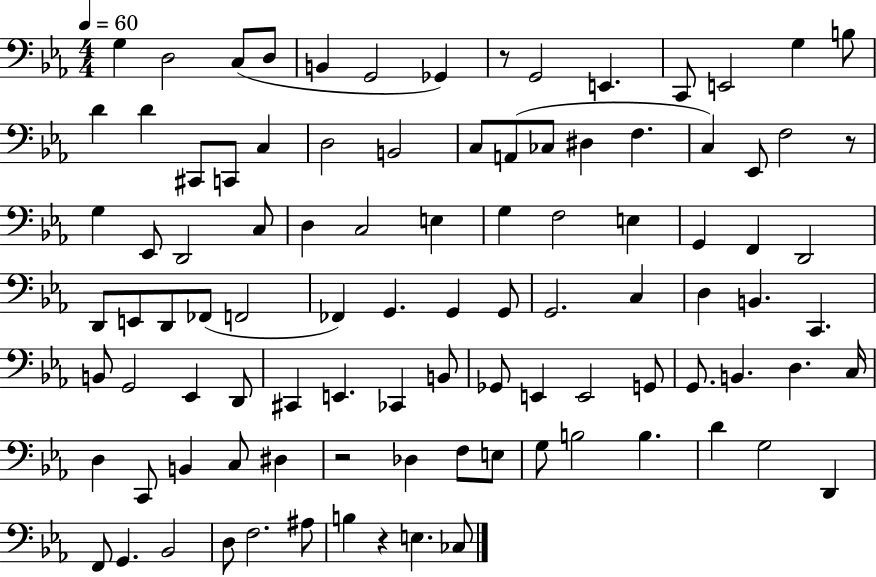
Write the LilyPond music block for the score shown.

{
  \clef bass
  \numericTimeSignature
  \time 4/4
  \key ees \major
  \tempo 4 = 60
  g4 d2 c8( d8 | b,4 g,2 ges,4) | r8 g,2 e,4. | c,8 e,2 g4 b8 | \break d'4 d'4 cis,8 c,8 c4 | d2 b,2 | c8 a,8( ces8 dis4 f4. | c4) ees,8 f2 r8 | \break g4 ees,8 d,2 c8 | d4 c2 e4 | g4 f2 e4 | g,4 f,4 d,2 | \break d,8 e,8 d,8 fes,8( f,2 | fes,4) g,4. g,4 g,8 | g,2. c4 | d4 b,4. c,4. | \break b,8 g,2 ees,4 d,8 | cis,4 e,4. ces,4 b,8 | ges,8 e,4 e,2 g,8 | g,8. b,4. d4. c16 | \break d4 c,8 b,4 c8 dis4 | r2 des4 f8 e8 | g8 b2 b4. | d'4 g2 d,4 | \break f,8 g,4. bes,2 | d8 f2. ais8 | b4 r4 e4. ces8 | \bar "|."
}